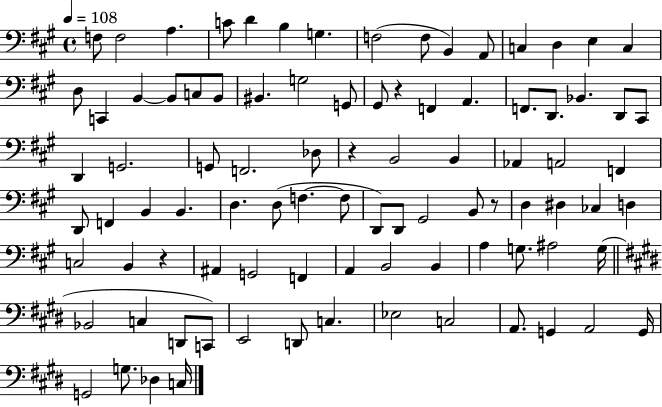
{
  \clef bass
  \time 4/4
  \defaultTimeSignature
  \key a \major
  \tempo 4 = 108
  f8 f2 a4. | c'8 d'4 b4 g4. | f2( f8 b,4) a,8 | c4 d4 e4 c4 | \break d8 c,4 b,4~ b,8 c8 b,8 | bis,4. g2 g,8 | gis,8 r4 f,4 a,4. | f,8. d,8. bes,4. d,8 cis,8 | \break d,4 g,2. | g,8 f,2. des8 | r4 b,2 b,4 | aes,4 a,2 f,4 | \break d,8 f,4 b,4 b,4. | d4. d8( f4.~ f8 | d,8) d,8 gis,2 b,8 r8 | d4 dis4 ces4 d4 | \break c2 b,4 r4 | ais,4 g,2 f,4 | a,4 b,2 b,4 | a4 g8. ais2 g16( | \break \bar "||" \break \key e \major bes,2 c4 d,8 c,8) | e,2 d,8 c4. | ees2 c2 | a,8. g,4 a,2 g,16 | \break g,2 g8. des4 c16 | \bar "|."
}